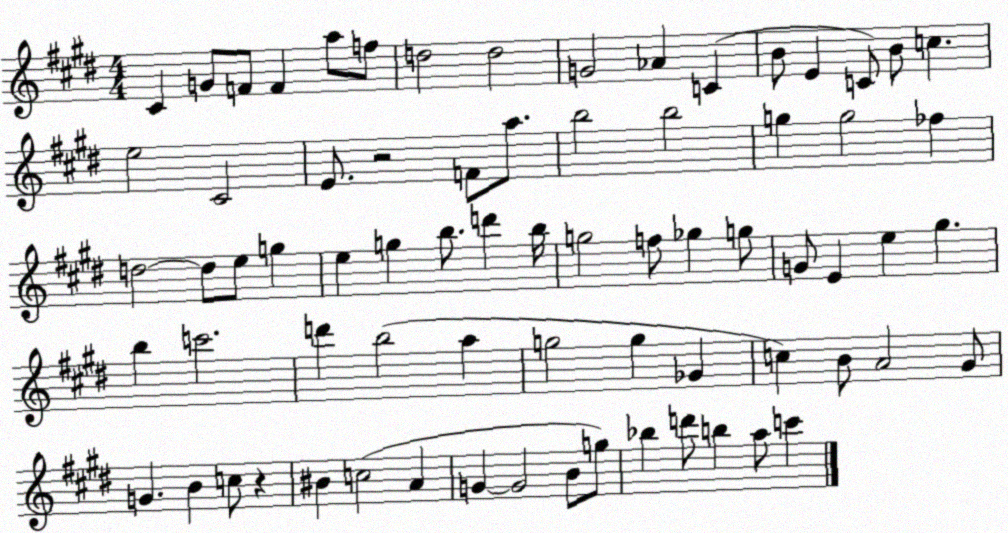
X:1
T:
M:4/4
L:1/8
K:E
C2 =G =F =F2 a =f | =d4 =d4 | =G4 _A2 (=C2 | B E2 =C) B =c3 |
e4 C4 | E3/2 z4 =F a3/2 | b4 b4 | =g2 =g4 _f2 |
=d4- =d e =g2 | e2 =g2 b3/2 =d'2 b/2 | =g4 =f _g2 =g | =G E2 e2 ^g3 |
b2 =c'6 | =d'2 (b4 a2 | =g4 =g2 _G2 | =c2) B A4 G |
=G3 B2 =c z2 | ^B2 (=c4 A2 | =G2- =G4 B =g) | _b2 =d' =b2 a =c'2 |]